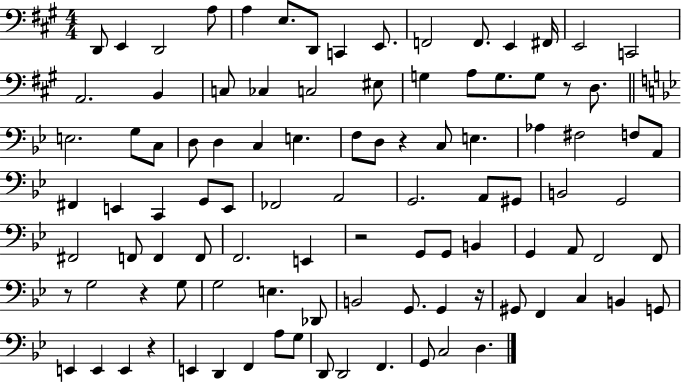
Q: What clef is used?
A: bass